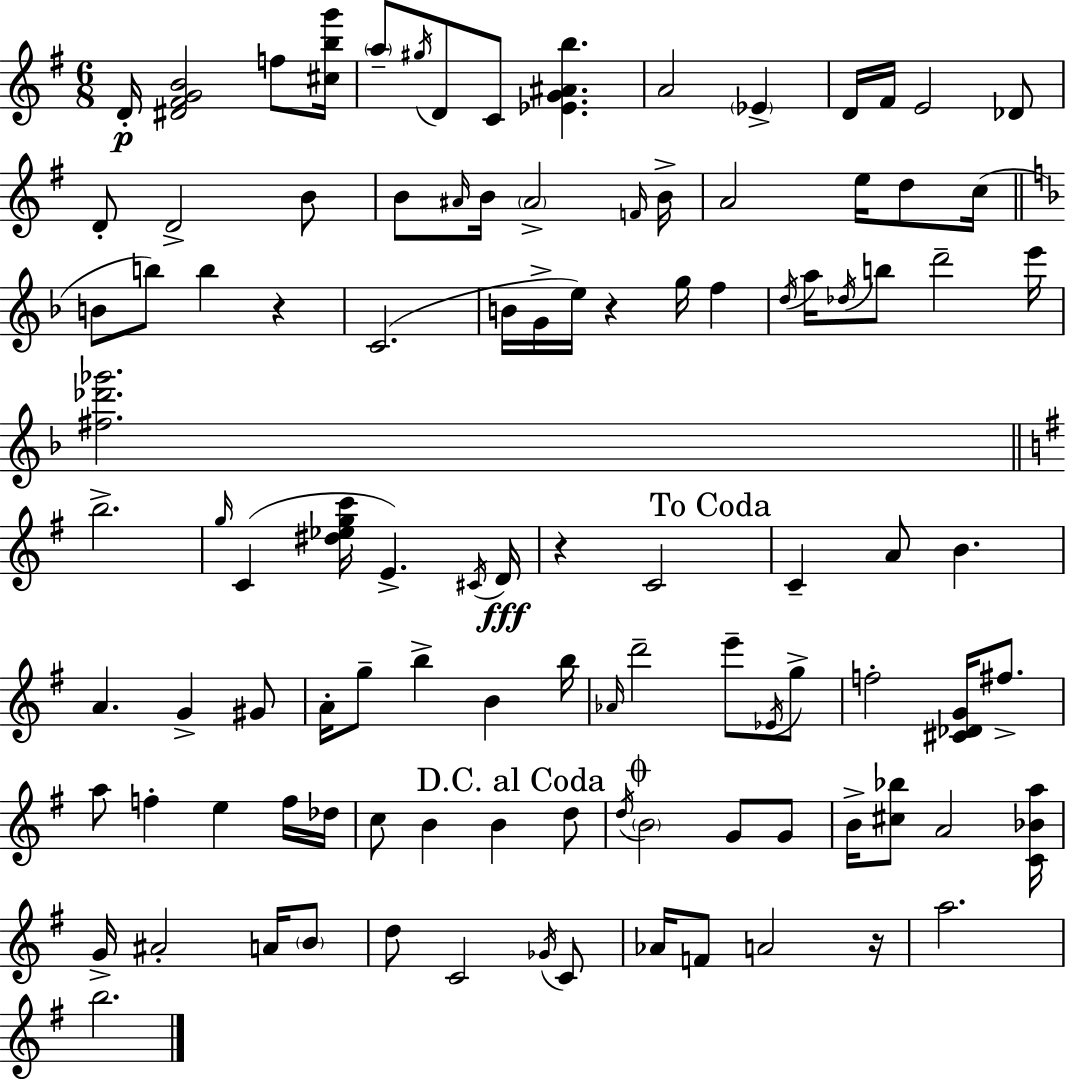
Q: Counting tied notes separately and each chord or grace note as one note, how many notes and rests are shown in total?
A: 105